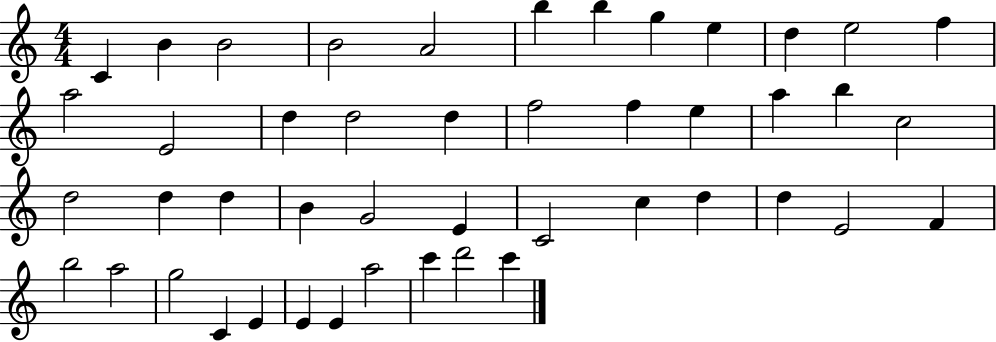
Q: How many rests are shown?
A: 0